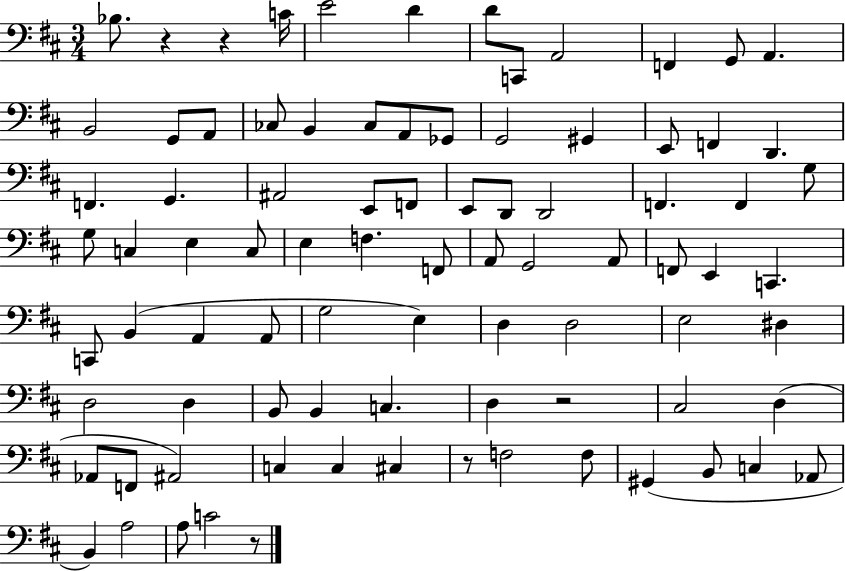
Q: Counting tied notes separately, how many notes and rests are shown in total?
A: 86